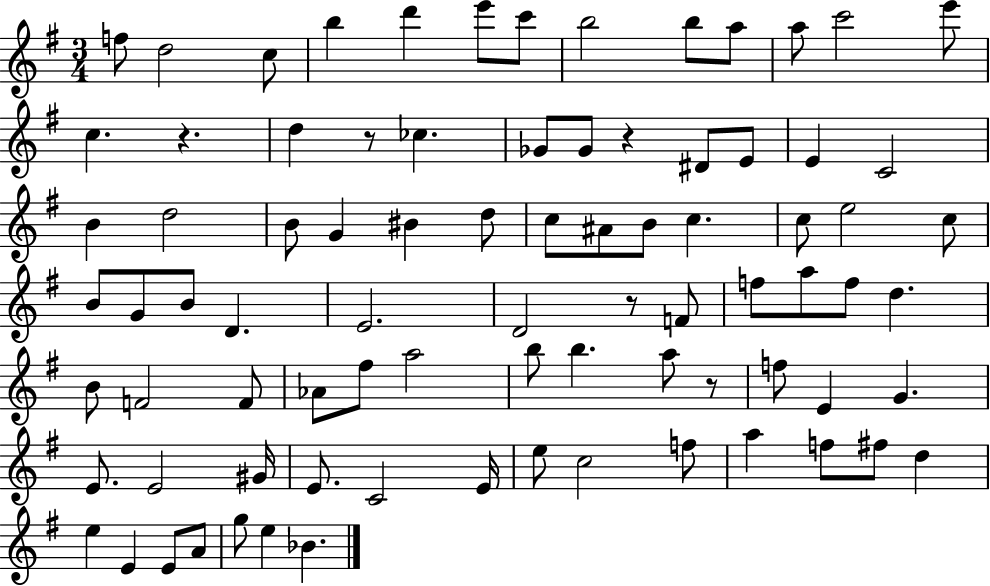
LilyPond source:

{
  \clef treble
  \numericTimeSignature
  \time 3/4
  \key g \major
  f''8 d''2 c''8 | b''4 d'''4 e'''8 c'''8 | b''2 b''8 a''8 | a''8 c'''2 e'''8 | \break c''4. r4. | d''4 r8 ces''4. | ges'8 ges'8 r4 dis'8 e'8 | e'4 c'2 | \break b'4 d''2 | b'8 g'4 bis'4 d''8 | c''8 ais'8 b'8 c''4. | c''8 e''2 c''8 | \break b'8 g'8 b'8 d'4. | e'2. | d'2 r8 f'8 | f''8 a''8 f''8 d''4. | \break b'8 f'2 f'8 | aes'8 fis''8 a''2 | b''8 b''4. a''8 r8 | f''8 e'4 g'4. | \break e'8. e'2 gis'16 | e'8. c'2 e'16 | e''8 c''2 f''8 | a''4 f''8 fis''8 d''4 | \break e''4 e'4 e'8 a'8 | g''8 e''4 bes'4. | \bar "|."
}